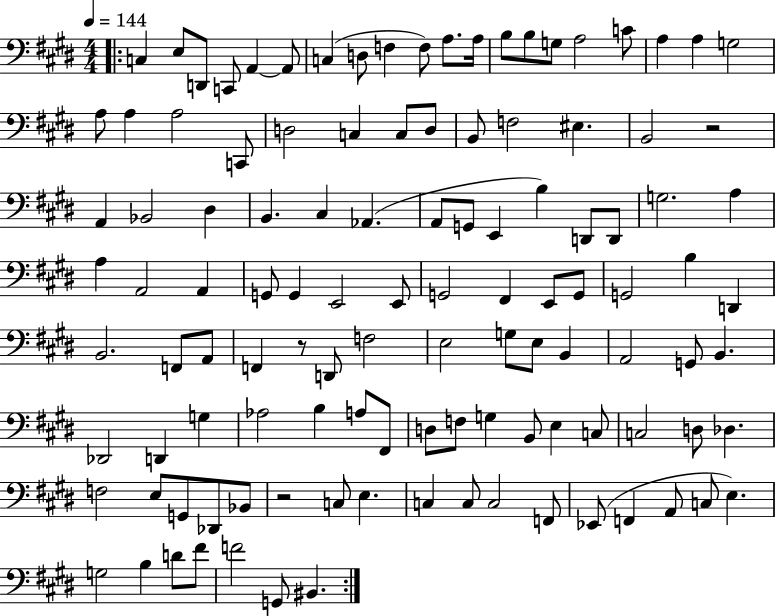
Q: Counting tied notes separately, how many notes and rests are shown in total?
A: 115